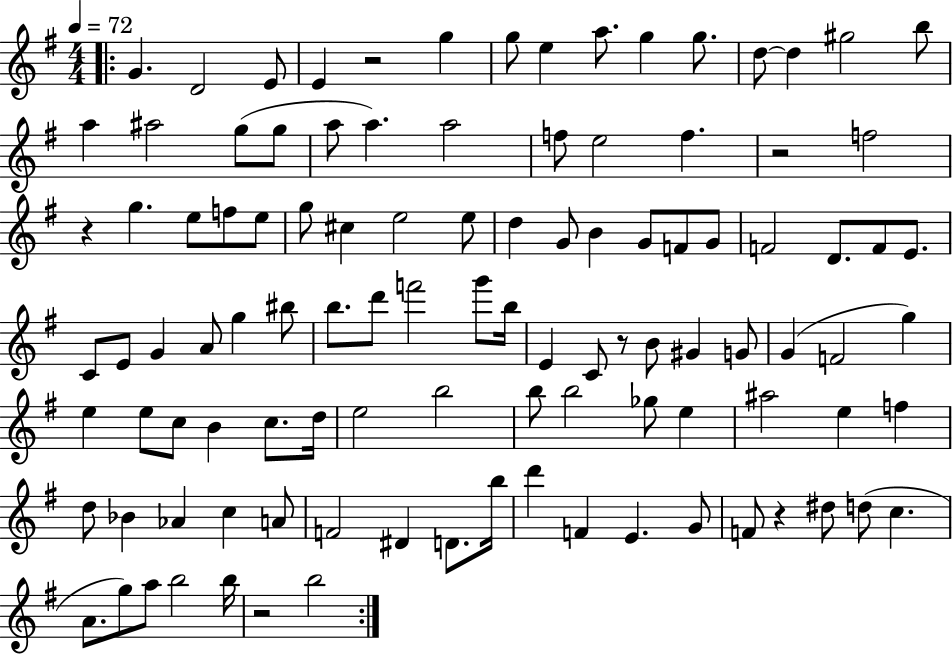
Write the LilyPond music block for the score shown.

{
  \clef treble
  \numericTimeSignature
  \time 4/4
  \key g \major
  \tempo 4 = 72
  \repeat volta 2 { \bar ".|:" g'4. d'2 e'8 | e'4 r2 g''4 | g''8 e''4 a''8. g''4 g''8. | d''8~ d''4 gis''2 b''8 | \break a''4 ais''2 g''8( g''8 | a''8 a''4.) a''2 | f''8 e''2 f''4. | r2 f''2 | \break r4 g''4. e''8 f''8 e''8 | g''8 cis''4 e''2 e''8 | d''4 g'8 b'4 g'8 f'8 g'8 | f'2 d'8. f'8 e'8. | \break c'8 e'8 g'4 a'8 g''4 bis''8 | b''8. d'''8 f'''2 g'''8 b''16 | e'4 c'8 r8 b'8 gis'4 g'8 | g'4( f'2 g''4) | \break e''4 e''8 c''8 b'4 c''8. d''16 | e''2 b''2 | b''8 b''2 ges''8 e''4 | ais''2 e''4 f''4 | \break d''8 bes'4 aes'4 c''4 a'8 | f'2 dis'4 d'8. b''16 | d'''4 f'4 e'4. g'8 | f'8 r4 dis''8 d''8( c''4. | \break a'8. g''8) a''8 b''2 b''16 | r2 b''2 | }
}